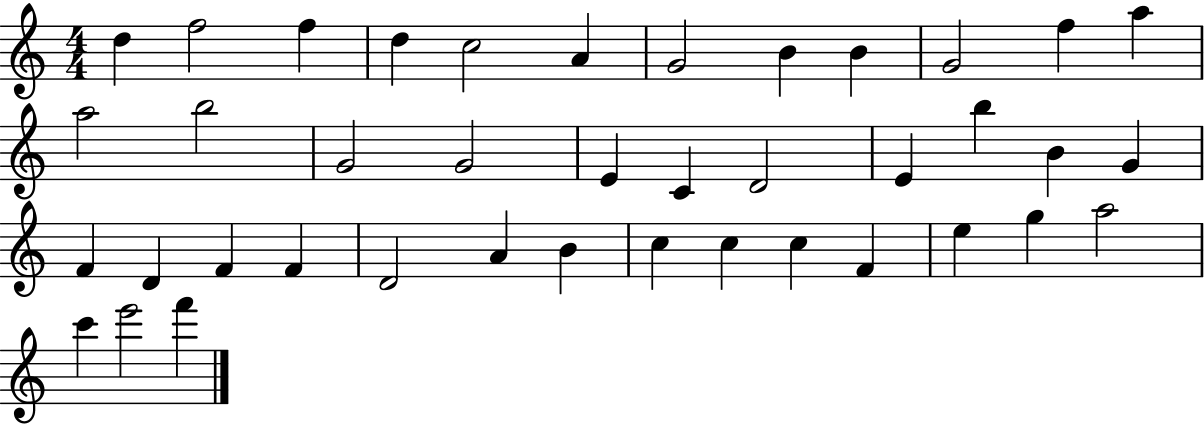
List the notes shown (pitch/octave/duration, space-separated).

D5/q F5/h F5/q D5/q C5/h A4/q G4/h B4/q B4/q G4/h F5/q A5/q A5/h B5/h G4/h G4/h E4/q C4/q D4/h E4/q B5/q B4/q G4/q F4/q D4/q F4/q F4/q D4/h A4/q B4/q C5/q C5/q C5/q F4/q E5/q G5/q A5/h C6/q E6/h F6/q